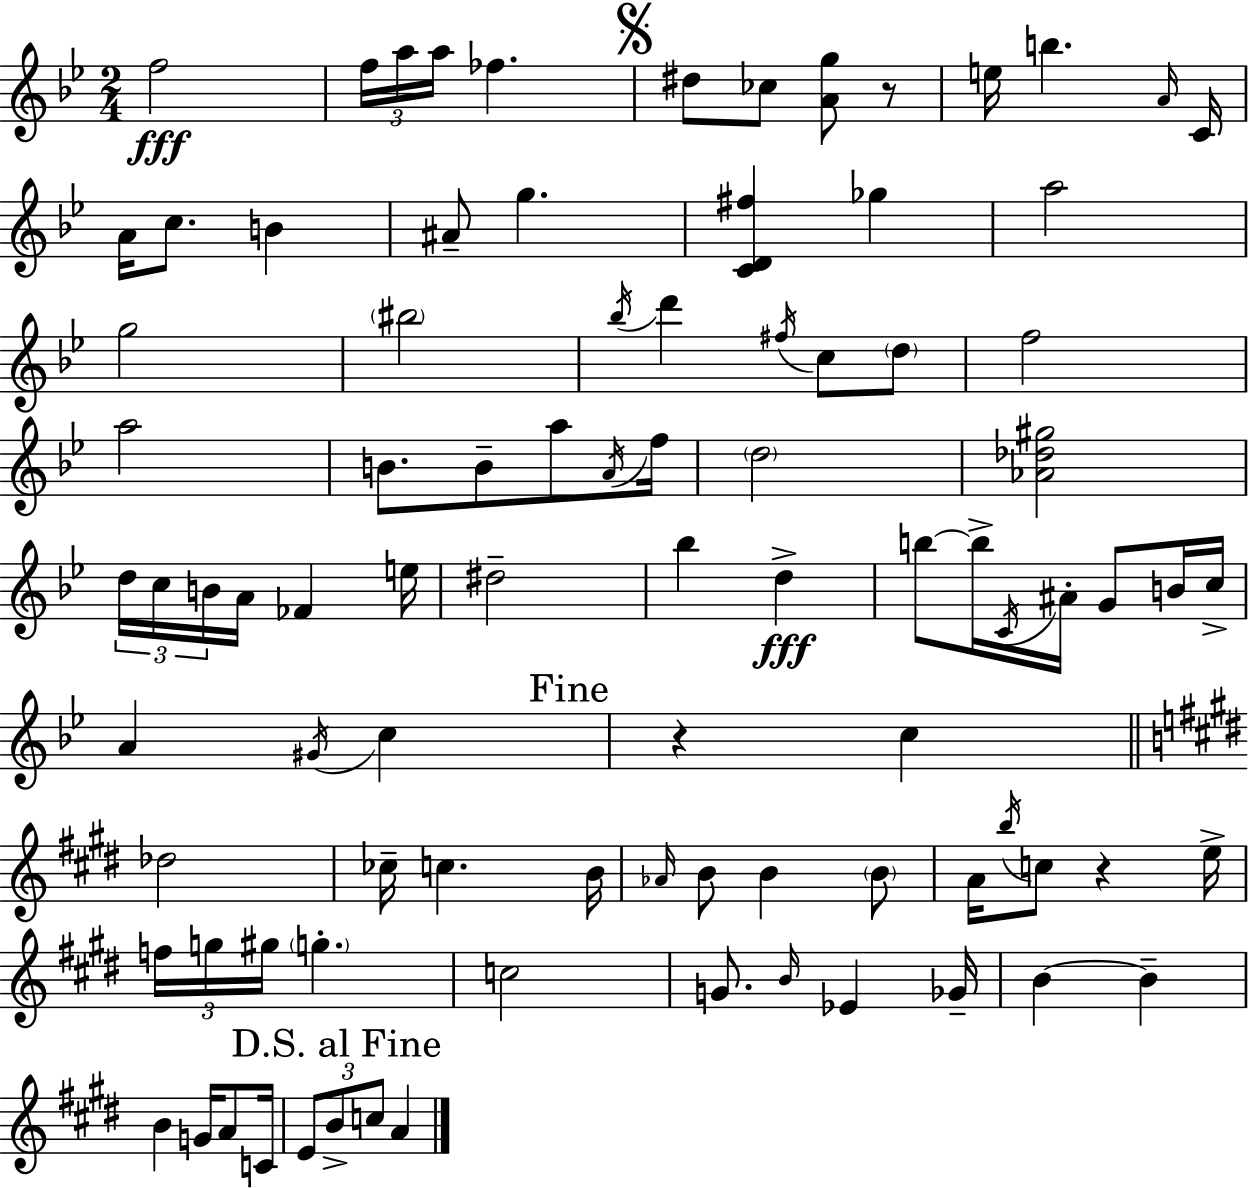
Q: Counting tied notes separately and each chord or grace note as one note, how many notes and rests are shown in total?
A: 90